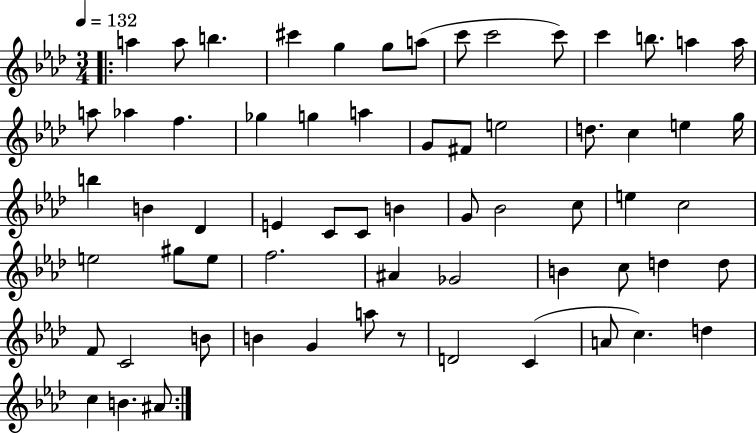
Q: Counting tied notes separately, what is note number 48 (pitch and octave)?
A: D5